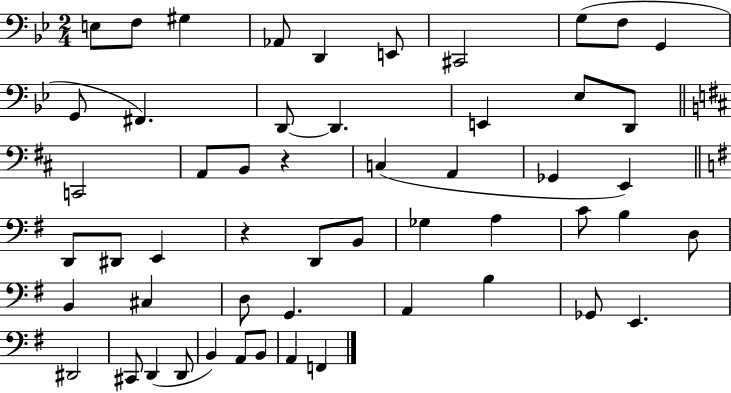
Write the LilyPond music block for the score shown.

{
  \clef bass
  \numericTimeSignature
  \time 2/4
  \key bes \major
  e8 f8 gis4 | aes,8 d,4 e,8 | cis,2 | g8( f8 g,4 | \break g,8 fis,4.) | d,8~ d,4. | e,4 ees8 d,8 | \bar "||" \break \key d \major c,2 | a,8 b,8 r4 | c4( a,4 | ges,4 e,4) | \break \bar "||" \break \key e \minor d,8 dis,8 e,4 | r4 d,8 b,8 | ges4 a4 | c'8 b4 d8 | \break b,4 cis4 | d8 g,4. | a,4 b4 | ges,8 e,4. | \break dis,2 | cis,8 d,4( d,8 | b,4) a,8 b,8 | a,4 f,4 | \break \bar "|."
}